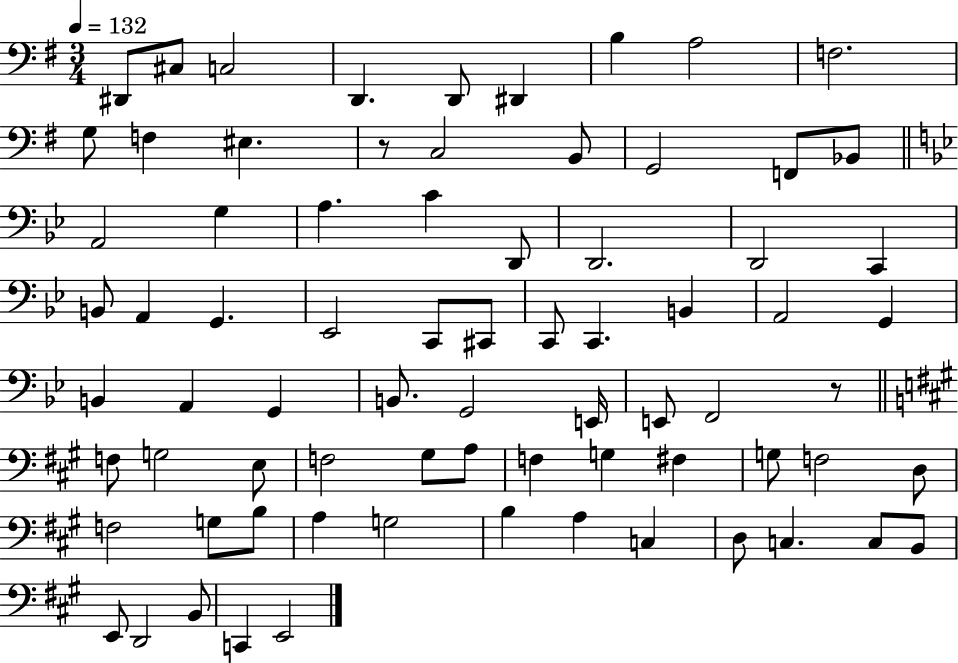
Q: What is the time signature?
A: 3/4